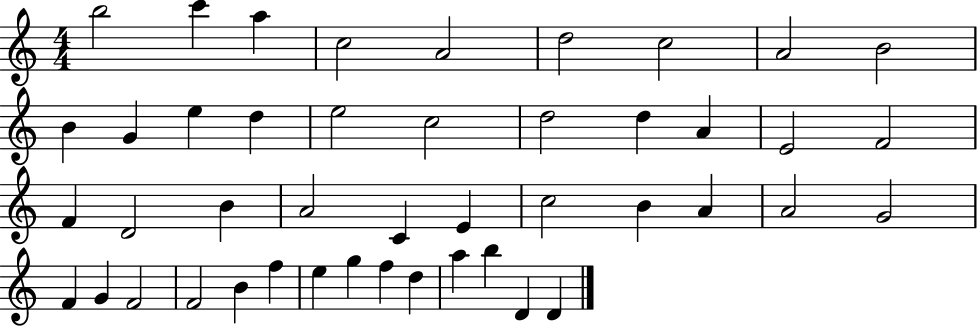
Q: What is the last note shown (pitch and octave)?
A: D4